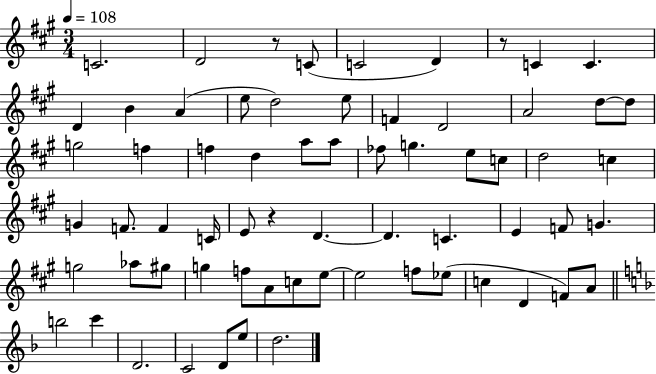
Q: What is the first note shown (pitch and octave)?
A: C4